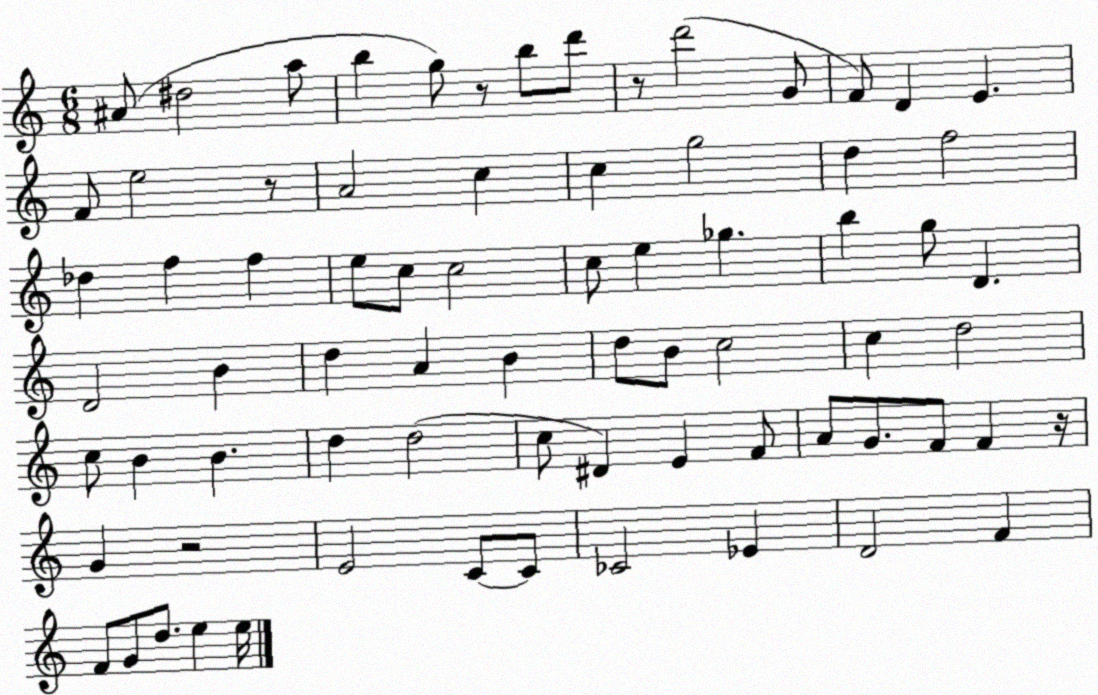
X:1
T:
M:6/8
L:1/8
K:C
(^A ^d4 =a | b2 g) z b d' | z (d'4 G | F) D2 E3 |
F e4 z | A4 c2 | c2 g4 | d2 f4 |
_d2 f2 f2 | e c c4 | c e2 _g3 | b2 g D3 |
D4 B2 | d2 A2 B2 | d B c4 | c2 d4 |
c B2 B3 | d2 (d4 | c ^D2) E2 F | A G3/2 F F2 z/2 |
G2 z4 | E4 C- C | _C4 _E2 | D4 F2 |
F G d3/2 e2 e/2 |]